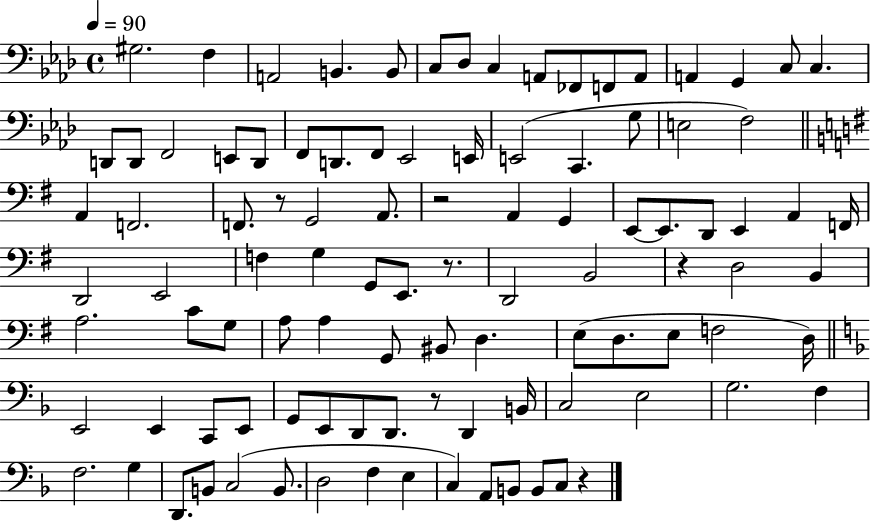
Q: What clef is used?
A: bass